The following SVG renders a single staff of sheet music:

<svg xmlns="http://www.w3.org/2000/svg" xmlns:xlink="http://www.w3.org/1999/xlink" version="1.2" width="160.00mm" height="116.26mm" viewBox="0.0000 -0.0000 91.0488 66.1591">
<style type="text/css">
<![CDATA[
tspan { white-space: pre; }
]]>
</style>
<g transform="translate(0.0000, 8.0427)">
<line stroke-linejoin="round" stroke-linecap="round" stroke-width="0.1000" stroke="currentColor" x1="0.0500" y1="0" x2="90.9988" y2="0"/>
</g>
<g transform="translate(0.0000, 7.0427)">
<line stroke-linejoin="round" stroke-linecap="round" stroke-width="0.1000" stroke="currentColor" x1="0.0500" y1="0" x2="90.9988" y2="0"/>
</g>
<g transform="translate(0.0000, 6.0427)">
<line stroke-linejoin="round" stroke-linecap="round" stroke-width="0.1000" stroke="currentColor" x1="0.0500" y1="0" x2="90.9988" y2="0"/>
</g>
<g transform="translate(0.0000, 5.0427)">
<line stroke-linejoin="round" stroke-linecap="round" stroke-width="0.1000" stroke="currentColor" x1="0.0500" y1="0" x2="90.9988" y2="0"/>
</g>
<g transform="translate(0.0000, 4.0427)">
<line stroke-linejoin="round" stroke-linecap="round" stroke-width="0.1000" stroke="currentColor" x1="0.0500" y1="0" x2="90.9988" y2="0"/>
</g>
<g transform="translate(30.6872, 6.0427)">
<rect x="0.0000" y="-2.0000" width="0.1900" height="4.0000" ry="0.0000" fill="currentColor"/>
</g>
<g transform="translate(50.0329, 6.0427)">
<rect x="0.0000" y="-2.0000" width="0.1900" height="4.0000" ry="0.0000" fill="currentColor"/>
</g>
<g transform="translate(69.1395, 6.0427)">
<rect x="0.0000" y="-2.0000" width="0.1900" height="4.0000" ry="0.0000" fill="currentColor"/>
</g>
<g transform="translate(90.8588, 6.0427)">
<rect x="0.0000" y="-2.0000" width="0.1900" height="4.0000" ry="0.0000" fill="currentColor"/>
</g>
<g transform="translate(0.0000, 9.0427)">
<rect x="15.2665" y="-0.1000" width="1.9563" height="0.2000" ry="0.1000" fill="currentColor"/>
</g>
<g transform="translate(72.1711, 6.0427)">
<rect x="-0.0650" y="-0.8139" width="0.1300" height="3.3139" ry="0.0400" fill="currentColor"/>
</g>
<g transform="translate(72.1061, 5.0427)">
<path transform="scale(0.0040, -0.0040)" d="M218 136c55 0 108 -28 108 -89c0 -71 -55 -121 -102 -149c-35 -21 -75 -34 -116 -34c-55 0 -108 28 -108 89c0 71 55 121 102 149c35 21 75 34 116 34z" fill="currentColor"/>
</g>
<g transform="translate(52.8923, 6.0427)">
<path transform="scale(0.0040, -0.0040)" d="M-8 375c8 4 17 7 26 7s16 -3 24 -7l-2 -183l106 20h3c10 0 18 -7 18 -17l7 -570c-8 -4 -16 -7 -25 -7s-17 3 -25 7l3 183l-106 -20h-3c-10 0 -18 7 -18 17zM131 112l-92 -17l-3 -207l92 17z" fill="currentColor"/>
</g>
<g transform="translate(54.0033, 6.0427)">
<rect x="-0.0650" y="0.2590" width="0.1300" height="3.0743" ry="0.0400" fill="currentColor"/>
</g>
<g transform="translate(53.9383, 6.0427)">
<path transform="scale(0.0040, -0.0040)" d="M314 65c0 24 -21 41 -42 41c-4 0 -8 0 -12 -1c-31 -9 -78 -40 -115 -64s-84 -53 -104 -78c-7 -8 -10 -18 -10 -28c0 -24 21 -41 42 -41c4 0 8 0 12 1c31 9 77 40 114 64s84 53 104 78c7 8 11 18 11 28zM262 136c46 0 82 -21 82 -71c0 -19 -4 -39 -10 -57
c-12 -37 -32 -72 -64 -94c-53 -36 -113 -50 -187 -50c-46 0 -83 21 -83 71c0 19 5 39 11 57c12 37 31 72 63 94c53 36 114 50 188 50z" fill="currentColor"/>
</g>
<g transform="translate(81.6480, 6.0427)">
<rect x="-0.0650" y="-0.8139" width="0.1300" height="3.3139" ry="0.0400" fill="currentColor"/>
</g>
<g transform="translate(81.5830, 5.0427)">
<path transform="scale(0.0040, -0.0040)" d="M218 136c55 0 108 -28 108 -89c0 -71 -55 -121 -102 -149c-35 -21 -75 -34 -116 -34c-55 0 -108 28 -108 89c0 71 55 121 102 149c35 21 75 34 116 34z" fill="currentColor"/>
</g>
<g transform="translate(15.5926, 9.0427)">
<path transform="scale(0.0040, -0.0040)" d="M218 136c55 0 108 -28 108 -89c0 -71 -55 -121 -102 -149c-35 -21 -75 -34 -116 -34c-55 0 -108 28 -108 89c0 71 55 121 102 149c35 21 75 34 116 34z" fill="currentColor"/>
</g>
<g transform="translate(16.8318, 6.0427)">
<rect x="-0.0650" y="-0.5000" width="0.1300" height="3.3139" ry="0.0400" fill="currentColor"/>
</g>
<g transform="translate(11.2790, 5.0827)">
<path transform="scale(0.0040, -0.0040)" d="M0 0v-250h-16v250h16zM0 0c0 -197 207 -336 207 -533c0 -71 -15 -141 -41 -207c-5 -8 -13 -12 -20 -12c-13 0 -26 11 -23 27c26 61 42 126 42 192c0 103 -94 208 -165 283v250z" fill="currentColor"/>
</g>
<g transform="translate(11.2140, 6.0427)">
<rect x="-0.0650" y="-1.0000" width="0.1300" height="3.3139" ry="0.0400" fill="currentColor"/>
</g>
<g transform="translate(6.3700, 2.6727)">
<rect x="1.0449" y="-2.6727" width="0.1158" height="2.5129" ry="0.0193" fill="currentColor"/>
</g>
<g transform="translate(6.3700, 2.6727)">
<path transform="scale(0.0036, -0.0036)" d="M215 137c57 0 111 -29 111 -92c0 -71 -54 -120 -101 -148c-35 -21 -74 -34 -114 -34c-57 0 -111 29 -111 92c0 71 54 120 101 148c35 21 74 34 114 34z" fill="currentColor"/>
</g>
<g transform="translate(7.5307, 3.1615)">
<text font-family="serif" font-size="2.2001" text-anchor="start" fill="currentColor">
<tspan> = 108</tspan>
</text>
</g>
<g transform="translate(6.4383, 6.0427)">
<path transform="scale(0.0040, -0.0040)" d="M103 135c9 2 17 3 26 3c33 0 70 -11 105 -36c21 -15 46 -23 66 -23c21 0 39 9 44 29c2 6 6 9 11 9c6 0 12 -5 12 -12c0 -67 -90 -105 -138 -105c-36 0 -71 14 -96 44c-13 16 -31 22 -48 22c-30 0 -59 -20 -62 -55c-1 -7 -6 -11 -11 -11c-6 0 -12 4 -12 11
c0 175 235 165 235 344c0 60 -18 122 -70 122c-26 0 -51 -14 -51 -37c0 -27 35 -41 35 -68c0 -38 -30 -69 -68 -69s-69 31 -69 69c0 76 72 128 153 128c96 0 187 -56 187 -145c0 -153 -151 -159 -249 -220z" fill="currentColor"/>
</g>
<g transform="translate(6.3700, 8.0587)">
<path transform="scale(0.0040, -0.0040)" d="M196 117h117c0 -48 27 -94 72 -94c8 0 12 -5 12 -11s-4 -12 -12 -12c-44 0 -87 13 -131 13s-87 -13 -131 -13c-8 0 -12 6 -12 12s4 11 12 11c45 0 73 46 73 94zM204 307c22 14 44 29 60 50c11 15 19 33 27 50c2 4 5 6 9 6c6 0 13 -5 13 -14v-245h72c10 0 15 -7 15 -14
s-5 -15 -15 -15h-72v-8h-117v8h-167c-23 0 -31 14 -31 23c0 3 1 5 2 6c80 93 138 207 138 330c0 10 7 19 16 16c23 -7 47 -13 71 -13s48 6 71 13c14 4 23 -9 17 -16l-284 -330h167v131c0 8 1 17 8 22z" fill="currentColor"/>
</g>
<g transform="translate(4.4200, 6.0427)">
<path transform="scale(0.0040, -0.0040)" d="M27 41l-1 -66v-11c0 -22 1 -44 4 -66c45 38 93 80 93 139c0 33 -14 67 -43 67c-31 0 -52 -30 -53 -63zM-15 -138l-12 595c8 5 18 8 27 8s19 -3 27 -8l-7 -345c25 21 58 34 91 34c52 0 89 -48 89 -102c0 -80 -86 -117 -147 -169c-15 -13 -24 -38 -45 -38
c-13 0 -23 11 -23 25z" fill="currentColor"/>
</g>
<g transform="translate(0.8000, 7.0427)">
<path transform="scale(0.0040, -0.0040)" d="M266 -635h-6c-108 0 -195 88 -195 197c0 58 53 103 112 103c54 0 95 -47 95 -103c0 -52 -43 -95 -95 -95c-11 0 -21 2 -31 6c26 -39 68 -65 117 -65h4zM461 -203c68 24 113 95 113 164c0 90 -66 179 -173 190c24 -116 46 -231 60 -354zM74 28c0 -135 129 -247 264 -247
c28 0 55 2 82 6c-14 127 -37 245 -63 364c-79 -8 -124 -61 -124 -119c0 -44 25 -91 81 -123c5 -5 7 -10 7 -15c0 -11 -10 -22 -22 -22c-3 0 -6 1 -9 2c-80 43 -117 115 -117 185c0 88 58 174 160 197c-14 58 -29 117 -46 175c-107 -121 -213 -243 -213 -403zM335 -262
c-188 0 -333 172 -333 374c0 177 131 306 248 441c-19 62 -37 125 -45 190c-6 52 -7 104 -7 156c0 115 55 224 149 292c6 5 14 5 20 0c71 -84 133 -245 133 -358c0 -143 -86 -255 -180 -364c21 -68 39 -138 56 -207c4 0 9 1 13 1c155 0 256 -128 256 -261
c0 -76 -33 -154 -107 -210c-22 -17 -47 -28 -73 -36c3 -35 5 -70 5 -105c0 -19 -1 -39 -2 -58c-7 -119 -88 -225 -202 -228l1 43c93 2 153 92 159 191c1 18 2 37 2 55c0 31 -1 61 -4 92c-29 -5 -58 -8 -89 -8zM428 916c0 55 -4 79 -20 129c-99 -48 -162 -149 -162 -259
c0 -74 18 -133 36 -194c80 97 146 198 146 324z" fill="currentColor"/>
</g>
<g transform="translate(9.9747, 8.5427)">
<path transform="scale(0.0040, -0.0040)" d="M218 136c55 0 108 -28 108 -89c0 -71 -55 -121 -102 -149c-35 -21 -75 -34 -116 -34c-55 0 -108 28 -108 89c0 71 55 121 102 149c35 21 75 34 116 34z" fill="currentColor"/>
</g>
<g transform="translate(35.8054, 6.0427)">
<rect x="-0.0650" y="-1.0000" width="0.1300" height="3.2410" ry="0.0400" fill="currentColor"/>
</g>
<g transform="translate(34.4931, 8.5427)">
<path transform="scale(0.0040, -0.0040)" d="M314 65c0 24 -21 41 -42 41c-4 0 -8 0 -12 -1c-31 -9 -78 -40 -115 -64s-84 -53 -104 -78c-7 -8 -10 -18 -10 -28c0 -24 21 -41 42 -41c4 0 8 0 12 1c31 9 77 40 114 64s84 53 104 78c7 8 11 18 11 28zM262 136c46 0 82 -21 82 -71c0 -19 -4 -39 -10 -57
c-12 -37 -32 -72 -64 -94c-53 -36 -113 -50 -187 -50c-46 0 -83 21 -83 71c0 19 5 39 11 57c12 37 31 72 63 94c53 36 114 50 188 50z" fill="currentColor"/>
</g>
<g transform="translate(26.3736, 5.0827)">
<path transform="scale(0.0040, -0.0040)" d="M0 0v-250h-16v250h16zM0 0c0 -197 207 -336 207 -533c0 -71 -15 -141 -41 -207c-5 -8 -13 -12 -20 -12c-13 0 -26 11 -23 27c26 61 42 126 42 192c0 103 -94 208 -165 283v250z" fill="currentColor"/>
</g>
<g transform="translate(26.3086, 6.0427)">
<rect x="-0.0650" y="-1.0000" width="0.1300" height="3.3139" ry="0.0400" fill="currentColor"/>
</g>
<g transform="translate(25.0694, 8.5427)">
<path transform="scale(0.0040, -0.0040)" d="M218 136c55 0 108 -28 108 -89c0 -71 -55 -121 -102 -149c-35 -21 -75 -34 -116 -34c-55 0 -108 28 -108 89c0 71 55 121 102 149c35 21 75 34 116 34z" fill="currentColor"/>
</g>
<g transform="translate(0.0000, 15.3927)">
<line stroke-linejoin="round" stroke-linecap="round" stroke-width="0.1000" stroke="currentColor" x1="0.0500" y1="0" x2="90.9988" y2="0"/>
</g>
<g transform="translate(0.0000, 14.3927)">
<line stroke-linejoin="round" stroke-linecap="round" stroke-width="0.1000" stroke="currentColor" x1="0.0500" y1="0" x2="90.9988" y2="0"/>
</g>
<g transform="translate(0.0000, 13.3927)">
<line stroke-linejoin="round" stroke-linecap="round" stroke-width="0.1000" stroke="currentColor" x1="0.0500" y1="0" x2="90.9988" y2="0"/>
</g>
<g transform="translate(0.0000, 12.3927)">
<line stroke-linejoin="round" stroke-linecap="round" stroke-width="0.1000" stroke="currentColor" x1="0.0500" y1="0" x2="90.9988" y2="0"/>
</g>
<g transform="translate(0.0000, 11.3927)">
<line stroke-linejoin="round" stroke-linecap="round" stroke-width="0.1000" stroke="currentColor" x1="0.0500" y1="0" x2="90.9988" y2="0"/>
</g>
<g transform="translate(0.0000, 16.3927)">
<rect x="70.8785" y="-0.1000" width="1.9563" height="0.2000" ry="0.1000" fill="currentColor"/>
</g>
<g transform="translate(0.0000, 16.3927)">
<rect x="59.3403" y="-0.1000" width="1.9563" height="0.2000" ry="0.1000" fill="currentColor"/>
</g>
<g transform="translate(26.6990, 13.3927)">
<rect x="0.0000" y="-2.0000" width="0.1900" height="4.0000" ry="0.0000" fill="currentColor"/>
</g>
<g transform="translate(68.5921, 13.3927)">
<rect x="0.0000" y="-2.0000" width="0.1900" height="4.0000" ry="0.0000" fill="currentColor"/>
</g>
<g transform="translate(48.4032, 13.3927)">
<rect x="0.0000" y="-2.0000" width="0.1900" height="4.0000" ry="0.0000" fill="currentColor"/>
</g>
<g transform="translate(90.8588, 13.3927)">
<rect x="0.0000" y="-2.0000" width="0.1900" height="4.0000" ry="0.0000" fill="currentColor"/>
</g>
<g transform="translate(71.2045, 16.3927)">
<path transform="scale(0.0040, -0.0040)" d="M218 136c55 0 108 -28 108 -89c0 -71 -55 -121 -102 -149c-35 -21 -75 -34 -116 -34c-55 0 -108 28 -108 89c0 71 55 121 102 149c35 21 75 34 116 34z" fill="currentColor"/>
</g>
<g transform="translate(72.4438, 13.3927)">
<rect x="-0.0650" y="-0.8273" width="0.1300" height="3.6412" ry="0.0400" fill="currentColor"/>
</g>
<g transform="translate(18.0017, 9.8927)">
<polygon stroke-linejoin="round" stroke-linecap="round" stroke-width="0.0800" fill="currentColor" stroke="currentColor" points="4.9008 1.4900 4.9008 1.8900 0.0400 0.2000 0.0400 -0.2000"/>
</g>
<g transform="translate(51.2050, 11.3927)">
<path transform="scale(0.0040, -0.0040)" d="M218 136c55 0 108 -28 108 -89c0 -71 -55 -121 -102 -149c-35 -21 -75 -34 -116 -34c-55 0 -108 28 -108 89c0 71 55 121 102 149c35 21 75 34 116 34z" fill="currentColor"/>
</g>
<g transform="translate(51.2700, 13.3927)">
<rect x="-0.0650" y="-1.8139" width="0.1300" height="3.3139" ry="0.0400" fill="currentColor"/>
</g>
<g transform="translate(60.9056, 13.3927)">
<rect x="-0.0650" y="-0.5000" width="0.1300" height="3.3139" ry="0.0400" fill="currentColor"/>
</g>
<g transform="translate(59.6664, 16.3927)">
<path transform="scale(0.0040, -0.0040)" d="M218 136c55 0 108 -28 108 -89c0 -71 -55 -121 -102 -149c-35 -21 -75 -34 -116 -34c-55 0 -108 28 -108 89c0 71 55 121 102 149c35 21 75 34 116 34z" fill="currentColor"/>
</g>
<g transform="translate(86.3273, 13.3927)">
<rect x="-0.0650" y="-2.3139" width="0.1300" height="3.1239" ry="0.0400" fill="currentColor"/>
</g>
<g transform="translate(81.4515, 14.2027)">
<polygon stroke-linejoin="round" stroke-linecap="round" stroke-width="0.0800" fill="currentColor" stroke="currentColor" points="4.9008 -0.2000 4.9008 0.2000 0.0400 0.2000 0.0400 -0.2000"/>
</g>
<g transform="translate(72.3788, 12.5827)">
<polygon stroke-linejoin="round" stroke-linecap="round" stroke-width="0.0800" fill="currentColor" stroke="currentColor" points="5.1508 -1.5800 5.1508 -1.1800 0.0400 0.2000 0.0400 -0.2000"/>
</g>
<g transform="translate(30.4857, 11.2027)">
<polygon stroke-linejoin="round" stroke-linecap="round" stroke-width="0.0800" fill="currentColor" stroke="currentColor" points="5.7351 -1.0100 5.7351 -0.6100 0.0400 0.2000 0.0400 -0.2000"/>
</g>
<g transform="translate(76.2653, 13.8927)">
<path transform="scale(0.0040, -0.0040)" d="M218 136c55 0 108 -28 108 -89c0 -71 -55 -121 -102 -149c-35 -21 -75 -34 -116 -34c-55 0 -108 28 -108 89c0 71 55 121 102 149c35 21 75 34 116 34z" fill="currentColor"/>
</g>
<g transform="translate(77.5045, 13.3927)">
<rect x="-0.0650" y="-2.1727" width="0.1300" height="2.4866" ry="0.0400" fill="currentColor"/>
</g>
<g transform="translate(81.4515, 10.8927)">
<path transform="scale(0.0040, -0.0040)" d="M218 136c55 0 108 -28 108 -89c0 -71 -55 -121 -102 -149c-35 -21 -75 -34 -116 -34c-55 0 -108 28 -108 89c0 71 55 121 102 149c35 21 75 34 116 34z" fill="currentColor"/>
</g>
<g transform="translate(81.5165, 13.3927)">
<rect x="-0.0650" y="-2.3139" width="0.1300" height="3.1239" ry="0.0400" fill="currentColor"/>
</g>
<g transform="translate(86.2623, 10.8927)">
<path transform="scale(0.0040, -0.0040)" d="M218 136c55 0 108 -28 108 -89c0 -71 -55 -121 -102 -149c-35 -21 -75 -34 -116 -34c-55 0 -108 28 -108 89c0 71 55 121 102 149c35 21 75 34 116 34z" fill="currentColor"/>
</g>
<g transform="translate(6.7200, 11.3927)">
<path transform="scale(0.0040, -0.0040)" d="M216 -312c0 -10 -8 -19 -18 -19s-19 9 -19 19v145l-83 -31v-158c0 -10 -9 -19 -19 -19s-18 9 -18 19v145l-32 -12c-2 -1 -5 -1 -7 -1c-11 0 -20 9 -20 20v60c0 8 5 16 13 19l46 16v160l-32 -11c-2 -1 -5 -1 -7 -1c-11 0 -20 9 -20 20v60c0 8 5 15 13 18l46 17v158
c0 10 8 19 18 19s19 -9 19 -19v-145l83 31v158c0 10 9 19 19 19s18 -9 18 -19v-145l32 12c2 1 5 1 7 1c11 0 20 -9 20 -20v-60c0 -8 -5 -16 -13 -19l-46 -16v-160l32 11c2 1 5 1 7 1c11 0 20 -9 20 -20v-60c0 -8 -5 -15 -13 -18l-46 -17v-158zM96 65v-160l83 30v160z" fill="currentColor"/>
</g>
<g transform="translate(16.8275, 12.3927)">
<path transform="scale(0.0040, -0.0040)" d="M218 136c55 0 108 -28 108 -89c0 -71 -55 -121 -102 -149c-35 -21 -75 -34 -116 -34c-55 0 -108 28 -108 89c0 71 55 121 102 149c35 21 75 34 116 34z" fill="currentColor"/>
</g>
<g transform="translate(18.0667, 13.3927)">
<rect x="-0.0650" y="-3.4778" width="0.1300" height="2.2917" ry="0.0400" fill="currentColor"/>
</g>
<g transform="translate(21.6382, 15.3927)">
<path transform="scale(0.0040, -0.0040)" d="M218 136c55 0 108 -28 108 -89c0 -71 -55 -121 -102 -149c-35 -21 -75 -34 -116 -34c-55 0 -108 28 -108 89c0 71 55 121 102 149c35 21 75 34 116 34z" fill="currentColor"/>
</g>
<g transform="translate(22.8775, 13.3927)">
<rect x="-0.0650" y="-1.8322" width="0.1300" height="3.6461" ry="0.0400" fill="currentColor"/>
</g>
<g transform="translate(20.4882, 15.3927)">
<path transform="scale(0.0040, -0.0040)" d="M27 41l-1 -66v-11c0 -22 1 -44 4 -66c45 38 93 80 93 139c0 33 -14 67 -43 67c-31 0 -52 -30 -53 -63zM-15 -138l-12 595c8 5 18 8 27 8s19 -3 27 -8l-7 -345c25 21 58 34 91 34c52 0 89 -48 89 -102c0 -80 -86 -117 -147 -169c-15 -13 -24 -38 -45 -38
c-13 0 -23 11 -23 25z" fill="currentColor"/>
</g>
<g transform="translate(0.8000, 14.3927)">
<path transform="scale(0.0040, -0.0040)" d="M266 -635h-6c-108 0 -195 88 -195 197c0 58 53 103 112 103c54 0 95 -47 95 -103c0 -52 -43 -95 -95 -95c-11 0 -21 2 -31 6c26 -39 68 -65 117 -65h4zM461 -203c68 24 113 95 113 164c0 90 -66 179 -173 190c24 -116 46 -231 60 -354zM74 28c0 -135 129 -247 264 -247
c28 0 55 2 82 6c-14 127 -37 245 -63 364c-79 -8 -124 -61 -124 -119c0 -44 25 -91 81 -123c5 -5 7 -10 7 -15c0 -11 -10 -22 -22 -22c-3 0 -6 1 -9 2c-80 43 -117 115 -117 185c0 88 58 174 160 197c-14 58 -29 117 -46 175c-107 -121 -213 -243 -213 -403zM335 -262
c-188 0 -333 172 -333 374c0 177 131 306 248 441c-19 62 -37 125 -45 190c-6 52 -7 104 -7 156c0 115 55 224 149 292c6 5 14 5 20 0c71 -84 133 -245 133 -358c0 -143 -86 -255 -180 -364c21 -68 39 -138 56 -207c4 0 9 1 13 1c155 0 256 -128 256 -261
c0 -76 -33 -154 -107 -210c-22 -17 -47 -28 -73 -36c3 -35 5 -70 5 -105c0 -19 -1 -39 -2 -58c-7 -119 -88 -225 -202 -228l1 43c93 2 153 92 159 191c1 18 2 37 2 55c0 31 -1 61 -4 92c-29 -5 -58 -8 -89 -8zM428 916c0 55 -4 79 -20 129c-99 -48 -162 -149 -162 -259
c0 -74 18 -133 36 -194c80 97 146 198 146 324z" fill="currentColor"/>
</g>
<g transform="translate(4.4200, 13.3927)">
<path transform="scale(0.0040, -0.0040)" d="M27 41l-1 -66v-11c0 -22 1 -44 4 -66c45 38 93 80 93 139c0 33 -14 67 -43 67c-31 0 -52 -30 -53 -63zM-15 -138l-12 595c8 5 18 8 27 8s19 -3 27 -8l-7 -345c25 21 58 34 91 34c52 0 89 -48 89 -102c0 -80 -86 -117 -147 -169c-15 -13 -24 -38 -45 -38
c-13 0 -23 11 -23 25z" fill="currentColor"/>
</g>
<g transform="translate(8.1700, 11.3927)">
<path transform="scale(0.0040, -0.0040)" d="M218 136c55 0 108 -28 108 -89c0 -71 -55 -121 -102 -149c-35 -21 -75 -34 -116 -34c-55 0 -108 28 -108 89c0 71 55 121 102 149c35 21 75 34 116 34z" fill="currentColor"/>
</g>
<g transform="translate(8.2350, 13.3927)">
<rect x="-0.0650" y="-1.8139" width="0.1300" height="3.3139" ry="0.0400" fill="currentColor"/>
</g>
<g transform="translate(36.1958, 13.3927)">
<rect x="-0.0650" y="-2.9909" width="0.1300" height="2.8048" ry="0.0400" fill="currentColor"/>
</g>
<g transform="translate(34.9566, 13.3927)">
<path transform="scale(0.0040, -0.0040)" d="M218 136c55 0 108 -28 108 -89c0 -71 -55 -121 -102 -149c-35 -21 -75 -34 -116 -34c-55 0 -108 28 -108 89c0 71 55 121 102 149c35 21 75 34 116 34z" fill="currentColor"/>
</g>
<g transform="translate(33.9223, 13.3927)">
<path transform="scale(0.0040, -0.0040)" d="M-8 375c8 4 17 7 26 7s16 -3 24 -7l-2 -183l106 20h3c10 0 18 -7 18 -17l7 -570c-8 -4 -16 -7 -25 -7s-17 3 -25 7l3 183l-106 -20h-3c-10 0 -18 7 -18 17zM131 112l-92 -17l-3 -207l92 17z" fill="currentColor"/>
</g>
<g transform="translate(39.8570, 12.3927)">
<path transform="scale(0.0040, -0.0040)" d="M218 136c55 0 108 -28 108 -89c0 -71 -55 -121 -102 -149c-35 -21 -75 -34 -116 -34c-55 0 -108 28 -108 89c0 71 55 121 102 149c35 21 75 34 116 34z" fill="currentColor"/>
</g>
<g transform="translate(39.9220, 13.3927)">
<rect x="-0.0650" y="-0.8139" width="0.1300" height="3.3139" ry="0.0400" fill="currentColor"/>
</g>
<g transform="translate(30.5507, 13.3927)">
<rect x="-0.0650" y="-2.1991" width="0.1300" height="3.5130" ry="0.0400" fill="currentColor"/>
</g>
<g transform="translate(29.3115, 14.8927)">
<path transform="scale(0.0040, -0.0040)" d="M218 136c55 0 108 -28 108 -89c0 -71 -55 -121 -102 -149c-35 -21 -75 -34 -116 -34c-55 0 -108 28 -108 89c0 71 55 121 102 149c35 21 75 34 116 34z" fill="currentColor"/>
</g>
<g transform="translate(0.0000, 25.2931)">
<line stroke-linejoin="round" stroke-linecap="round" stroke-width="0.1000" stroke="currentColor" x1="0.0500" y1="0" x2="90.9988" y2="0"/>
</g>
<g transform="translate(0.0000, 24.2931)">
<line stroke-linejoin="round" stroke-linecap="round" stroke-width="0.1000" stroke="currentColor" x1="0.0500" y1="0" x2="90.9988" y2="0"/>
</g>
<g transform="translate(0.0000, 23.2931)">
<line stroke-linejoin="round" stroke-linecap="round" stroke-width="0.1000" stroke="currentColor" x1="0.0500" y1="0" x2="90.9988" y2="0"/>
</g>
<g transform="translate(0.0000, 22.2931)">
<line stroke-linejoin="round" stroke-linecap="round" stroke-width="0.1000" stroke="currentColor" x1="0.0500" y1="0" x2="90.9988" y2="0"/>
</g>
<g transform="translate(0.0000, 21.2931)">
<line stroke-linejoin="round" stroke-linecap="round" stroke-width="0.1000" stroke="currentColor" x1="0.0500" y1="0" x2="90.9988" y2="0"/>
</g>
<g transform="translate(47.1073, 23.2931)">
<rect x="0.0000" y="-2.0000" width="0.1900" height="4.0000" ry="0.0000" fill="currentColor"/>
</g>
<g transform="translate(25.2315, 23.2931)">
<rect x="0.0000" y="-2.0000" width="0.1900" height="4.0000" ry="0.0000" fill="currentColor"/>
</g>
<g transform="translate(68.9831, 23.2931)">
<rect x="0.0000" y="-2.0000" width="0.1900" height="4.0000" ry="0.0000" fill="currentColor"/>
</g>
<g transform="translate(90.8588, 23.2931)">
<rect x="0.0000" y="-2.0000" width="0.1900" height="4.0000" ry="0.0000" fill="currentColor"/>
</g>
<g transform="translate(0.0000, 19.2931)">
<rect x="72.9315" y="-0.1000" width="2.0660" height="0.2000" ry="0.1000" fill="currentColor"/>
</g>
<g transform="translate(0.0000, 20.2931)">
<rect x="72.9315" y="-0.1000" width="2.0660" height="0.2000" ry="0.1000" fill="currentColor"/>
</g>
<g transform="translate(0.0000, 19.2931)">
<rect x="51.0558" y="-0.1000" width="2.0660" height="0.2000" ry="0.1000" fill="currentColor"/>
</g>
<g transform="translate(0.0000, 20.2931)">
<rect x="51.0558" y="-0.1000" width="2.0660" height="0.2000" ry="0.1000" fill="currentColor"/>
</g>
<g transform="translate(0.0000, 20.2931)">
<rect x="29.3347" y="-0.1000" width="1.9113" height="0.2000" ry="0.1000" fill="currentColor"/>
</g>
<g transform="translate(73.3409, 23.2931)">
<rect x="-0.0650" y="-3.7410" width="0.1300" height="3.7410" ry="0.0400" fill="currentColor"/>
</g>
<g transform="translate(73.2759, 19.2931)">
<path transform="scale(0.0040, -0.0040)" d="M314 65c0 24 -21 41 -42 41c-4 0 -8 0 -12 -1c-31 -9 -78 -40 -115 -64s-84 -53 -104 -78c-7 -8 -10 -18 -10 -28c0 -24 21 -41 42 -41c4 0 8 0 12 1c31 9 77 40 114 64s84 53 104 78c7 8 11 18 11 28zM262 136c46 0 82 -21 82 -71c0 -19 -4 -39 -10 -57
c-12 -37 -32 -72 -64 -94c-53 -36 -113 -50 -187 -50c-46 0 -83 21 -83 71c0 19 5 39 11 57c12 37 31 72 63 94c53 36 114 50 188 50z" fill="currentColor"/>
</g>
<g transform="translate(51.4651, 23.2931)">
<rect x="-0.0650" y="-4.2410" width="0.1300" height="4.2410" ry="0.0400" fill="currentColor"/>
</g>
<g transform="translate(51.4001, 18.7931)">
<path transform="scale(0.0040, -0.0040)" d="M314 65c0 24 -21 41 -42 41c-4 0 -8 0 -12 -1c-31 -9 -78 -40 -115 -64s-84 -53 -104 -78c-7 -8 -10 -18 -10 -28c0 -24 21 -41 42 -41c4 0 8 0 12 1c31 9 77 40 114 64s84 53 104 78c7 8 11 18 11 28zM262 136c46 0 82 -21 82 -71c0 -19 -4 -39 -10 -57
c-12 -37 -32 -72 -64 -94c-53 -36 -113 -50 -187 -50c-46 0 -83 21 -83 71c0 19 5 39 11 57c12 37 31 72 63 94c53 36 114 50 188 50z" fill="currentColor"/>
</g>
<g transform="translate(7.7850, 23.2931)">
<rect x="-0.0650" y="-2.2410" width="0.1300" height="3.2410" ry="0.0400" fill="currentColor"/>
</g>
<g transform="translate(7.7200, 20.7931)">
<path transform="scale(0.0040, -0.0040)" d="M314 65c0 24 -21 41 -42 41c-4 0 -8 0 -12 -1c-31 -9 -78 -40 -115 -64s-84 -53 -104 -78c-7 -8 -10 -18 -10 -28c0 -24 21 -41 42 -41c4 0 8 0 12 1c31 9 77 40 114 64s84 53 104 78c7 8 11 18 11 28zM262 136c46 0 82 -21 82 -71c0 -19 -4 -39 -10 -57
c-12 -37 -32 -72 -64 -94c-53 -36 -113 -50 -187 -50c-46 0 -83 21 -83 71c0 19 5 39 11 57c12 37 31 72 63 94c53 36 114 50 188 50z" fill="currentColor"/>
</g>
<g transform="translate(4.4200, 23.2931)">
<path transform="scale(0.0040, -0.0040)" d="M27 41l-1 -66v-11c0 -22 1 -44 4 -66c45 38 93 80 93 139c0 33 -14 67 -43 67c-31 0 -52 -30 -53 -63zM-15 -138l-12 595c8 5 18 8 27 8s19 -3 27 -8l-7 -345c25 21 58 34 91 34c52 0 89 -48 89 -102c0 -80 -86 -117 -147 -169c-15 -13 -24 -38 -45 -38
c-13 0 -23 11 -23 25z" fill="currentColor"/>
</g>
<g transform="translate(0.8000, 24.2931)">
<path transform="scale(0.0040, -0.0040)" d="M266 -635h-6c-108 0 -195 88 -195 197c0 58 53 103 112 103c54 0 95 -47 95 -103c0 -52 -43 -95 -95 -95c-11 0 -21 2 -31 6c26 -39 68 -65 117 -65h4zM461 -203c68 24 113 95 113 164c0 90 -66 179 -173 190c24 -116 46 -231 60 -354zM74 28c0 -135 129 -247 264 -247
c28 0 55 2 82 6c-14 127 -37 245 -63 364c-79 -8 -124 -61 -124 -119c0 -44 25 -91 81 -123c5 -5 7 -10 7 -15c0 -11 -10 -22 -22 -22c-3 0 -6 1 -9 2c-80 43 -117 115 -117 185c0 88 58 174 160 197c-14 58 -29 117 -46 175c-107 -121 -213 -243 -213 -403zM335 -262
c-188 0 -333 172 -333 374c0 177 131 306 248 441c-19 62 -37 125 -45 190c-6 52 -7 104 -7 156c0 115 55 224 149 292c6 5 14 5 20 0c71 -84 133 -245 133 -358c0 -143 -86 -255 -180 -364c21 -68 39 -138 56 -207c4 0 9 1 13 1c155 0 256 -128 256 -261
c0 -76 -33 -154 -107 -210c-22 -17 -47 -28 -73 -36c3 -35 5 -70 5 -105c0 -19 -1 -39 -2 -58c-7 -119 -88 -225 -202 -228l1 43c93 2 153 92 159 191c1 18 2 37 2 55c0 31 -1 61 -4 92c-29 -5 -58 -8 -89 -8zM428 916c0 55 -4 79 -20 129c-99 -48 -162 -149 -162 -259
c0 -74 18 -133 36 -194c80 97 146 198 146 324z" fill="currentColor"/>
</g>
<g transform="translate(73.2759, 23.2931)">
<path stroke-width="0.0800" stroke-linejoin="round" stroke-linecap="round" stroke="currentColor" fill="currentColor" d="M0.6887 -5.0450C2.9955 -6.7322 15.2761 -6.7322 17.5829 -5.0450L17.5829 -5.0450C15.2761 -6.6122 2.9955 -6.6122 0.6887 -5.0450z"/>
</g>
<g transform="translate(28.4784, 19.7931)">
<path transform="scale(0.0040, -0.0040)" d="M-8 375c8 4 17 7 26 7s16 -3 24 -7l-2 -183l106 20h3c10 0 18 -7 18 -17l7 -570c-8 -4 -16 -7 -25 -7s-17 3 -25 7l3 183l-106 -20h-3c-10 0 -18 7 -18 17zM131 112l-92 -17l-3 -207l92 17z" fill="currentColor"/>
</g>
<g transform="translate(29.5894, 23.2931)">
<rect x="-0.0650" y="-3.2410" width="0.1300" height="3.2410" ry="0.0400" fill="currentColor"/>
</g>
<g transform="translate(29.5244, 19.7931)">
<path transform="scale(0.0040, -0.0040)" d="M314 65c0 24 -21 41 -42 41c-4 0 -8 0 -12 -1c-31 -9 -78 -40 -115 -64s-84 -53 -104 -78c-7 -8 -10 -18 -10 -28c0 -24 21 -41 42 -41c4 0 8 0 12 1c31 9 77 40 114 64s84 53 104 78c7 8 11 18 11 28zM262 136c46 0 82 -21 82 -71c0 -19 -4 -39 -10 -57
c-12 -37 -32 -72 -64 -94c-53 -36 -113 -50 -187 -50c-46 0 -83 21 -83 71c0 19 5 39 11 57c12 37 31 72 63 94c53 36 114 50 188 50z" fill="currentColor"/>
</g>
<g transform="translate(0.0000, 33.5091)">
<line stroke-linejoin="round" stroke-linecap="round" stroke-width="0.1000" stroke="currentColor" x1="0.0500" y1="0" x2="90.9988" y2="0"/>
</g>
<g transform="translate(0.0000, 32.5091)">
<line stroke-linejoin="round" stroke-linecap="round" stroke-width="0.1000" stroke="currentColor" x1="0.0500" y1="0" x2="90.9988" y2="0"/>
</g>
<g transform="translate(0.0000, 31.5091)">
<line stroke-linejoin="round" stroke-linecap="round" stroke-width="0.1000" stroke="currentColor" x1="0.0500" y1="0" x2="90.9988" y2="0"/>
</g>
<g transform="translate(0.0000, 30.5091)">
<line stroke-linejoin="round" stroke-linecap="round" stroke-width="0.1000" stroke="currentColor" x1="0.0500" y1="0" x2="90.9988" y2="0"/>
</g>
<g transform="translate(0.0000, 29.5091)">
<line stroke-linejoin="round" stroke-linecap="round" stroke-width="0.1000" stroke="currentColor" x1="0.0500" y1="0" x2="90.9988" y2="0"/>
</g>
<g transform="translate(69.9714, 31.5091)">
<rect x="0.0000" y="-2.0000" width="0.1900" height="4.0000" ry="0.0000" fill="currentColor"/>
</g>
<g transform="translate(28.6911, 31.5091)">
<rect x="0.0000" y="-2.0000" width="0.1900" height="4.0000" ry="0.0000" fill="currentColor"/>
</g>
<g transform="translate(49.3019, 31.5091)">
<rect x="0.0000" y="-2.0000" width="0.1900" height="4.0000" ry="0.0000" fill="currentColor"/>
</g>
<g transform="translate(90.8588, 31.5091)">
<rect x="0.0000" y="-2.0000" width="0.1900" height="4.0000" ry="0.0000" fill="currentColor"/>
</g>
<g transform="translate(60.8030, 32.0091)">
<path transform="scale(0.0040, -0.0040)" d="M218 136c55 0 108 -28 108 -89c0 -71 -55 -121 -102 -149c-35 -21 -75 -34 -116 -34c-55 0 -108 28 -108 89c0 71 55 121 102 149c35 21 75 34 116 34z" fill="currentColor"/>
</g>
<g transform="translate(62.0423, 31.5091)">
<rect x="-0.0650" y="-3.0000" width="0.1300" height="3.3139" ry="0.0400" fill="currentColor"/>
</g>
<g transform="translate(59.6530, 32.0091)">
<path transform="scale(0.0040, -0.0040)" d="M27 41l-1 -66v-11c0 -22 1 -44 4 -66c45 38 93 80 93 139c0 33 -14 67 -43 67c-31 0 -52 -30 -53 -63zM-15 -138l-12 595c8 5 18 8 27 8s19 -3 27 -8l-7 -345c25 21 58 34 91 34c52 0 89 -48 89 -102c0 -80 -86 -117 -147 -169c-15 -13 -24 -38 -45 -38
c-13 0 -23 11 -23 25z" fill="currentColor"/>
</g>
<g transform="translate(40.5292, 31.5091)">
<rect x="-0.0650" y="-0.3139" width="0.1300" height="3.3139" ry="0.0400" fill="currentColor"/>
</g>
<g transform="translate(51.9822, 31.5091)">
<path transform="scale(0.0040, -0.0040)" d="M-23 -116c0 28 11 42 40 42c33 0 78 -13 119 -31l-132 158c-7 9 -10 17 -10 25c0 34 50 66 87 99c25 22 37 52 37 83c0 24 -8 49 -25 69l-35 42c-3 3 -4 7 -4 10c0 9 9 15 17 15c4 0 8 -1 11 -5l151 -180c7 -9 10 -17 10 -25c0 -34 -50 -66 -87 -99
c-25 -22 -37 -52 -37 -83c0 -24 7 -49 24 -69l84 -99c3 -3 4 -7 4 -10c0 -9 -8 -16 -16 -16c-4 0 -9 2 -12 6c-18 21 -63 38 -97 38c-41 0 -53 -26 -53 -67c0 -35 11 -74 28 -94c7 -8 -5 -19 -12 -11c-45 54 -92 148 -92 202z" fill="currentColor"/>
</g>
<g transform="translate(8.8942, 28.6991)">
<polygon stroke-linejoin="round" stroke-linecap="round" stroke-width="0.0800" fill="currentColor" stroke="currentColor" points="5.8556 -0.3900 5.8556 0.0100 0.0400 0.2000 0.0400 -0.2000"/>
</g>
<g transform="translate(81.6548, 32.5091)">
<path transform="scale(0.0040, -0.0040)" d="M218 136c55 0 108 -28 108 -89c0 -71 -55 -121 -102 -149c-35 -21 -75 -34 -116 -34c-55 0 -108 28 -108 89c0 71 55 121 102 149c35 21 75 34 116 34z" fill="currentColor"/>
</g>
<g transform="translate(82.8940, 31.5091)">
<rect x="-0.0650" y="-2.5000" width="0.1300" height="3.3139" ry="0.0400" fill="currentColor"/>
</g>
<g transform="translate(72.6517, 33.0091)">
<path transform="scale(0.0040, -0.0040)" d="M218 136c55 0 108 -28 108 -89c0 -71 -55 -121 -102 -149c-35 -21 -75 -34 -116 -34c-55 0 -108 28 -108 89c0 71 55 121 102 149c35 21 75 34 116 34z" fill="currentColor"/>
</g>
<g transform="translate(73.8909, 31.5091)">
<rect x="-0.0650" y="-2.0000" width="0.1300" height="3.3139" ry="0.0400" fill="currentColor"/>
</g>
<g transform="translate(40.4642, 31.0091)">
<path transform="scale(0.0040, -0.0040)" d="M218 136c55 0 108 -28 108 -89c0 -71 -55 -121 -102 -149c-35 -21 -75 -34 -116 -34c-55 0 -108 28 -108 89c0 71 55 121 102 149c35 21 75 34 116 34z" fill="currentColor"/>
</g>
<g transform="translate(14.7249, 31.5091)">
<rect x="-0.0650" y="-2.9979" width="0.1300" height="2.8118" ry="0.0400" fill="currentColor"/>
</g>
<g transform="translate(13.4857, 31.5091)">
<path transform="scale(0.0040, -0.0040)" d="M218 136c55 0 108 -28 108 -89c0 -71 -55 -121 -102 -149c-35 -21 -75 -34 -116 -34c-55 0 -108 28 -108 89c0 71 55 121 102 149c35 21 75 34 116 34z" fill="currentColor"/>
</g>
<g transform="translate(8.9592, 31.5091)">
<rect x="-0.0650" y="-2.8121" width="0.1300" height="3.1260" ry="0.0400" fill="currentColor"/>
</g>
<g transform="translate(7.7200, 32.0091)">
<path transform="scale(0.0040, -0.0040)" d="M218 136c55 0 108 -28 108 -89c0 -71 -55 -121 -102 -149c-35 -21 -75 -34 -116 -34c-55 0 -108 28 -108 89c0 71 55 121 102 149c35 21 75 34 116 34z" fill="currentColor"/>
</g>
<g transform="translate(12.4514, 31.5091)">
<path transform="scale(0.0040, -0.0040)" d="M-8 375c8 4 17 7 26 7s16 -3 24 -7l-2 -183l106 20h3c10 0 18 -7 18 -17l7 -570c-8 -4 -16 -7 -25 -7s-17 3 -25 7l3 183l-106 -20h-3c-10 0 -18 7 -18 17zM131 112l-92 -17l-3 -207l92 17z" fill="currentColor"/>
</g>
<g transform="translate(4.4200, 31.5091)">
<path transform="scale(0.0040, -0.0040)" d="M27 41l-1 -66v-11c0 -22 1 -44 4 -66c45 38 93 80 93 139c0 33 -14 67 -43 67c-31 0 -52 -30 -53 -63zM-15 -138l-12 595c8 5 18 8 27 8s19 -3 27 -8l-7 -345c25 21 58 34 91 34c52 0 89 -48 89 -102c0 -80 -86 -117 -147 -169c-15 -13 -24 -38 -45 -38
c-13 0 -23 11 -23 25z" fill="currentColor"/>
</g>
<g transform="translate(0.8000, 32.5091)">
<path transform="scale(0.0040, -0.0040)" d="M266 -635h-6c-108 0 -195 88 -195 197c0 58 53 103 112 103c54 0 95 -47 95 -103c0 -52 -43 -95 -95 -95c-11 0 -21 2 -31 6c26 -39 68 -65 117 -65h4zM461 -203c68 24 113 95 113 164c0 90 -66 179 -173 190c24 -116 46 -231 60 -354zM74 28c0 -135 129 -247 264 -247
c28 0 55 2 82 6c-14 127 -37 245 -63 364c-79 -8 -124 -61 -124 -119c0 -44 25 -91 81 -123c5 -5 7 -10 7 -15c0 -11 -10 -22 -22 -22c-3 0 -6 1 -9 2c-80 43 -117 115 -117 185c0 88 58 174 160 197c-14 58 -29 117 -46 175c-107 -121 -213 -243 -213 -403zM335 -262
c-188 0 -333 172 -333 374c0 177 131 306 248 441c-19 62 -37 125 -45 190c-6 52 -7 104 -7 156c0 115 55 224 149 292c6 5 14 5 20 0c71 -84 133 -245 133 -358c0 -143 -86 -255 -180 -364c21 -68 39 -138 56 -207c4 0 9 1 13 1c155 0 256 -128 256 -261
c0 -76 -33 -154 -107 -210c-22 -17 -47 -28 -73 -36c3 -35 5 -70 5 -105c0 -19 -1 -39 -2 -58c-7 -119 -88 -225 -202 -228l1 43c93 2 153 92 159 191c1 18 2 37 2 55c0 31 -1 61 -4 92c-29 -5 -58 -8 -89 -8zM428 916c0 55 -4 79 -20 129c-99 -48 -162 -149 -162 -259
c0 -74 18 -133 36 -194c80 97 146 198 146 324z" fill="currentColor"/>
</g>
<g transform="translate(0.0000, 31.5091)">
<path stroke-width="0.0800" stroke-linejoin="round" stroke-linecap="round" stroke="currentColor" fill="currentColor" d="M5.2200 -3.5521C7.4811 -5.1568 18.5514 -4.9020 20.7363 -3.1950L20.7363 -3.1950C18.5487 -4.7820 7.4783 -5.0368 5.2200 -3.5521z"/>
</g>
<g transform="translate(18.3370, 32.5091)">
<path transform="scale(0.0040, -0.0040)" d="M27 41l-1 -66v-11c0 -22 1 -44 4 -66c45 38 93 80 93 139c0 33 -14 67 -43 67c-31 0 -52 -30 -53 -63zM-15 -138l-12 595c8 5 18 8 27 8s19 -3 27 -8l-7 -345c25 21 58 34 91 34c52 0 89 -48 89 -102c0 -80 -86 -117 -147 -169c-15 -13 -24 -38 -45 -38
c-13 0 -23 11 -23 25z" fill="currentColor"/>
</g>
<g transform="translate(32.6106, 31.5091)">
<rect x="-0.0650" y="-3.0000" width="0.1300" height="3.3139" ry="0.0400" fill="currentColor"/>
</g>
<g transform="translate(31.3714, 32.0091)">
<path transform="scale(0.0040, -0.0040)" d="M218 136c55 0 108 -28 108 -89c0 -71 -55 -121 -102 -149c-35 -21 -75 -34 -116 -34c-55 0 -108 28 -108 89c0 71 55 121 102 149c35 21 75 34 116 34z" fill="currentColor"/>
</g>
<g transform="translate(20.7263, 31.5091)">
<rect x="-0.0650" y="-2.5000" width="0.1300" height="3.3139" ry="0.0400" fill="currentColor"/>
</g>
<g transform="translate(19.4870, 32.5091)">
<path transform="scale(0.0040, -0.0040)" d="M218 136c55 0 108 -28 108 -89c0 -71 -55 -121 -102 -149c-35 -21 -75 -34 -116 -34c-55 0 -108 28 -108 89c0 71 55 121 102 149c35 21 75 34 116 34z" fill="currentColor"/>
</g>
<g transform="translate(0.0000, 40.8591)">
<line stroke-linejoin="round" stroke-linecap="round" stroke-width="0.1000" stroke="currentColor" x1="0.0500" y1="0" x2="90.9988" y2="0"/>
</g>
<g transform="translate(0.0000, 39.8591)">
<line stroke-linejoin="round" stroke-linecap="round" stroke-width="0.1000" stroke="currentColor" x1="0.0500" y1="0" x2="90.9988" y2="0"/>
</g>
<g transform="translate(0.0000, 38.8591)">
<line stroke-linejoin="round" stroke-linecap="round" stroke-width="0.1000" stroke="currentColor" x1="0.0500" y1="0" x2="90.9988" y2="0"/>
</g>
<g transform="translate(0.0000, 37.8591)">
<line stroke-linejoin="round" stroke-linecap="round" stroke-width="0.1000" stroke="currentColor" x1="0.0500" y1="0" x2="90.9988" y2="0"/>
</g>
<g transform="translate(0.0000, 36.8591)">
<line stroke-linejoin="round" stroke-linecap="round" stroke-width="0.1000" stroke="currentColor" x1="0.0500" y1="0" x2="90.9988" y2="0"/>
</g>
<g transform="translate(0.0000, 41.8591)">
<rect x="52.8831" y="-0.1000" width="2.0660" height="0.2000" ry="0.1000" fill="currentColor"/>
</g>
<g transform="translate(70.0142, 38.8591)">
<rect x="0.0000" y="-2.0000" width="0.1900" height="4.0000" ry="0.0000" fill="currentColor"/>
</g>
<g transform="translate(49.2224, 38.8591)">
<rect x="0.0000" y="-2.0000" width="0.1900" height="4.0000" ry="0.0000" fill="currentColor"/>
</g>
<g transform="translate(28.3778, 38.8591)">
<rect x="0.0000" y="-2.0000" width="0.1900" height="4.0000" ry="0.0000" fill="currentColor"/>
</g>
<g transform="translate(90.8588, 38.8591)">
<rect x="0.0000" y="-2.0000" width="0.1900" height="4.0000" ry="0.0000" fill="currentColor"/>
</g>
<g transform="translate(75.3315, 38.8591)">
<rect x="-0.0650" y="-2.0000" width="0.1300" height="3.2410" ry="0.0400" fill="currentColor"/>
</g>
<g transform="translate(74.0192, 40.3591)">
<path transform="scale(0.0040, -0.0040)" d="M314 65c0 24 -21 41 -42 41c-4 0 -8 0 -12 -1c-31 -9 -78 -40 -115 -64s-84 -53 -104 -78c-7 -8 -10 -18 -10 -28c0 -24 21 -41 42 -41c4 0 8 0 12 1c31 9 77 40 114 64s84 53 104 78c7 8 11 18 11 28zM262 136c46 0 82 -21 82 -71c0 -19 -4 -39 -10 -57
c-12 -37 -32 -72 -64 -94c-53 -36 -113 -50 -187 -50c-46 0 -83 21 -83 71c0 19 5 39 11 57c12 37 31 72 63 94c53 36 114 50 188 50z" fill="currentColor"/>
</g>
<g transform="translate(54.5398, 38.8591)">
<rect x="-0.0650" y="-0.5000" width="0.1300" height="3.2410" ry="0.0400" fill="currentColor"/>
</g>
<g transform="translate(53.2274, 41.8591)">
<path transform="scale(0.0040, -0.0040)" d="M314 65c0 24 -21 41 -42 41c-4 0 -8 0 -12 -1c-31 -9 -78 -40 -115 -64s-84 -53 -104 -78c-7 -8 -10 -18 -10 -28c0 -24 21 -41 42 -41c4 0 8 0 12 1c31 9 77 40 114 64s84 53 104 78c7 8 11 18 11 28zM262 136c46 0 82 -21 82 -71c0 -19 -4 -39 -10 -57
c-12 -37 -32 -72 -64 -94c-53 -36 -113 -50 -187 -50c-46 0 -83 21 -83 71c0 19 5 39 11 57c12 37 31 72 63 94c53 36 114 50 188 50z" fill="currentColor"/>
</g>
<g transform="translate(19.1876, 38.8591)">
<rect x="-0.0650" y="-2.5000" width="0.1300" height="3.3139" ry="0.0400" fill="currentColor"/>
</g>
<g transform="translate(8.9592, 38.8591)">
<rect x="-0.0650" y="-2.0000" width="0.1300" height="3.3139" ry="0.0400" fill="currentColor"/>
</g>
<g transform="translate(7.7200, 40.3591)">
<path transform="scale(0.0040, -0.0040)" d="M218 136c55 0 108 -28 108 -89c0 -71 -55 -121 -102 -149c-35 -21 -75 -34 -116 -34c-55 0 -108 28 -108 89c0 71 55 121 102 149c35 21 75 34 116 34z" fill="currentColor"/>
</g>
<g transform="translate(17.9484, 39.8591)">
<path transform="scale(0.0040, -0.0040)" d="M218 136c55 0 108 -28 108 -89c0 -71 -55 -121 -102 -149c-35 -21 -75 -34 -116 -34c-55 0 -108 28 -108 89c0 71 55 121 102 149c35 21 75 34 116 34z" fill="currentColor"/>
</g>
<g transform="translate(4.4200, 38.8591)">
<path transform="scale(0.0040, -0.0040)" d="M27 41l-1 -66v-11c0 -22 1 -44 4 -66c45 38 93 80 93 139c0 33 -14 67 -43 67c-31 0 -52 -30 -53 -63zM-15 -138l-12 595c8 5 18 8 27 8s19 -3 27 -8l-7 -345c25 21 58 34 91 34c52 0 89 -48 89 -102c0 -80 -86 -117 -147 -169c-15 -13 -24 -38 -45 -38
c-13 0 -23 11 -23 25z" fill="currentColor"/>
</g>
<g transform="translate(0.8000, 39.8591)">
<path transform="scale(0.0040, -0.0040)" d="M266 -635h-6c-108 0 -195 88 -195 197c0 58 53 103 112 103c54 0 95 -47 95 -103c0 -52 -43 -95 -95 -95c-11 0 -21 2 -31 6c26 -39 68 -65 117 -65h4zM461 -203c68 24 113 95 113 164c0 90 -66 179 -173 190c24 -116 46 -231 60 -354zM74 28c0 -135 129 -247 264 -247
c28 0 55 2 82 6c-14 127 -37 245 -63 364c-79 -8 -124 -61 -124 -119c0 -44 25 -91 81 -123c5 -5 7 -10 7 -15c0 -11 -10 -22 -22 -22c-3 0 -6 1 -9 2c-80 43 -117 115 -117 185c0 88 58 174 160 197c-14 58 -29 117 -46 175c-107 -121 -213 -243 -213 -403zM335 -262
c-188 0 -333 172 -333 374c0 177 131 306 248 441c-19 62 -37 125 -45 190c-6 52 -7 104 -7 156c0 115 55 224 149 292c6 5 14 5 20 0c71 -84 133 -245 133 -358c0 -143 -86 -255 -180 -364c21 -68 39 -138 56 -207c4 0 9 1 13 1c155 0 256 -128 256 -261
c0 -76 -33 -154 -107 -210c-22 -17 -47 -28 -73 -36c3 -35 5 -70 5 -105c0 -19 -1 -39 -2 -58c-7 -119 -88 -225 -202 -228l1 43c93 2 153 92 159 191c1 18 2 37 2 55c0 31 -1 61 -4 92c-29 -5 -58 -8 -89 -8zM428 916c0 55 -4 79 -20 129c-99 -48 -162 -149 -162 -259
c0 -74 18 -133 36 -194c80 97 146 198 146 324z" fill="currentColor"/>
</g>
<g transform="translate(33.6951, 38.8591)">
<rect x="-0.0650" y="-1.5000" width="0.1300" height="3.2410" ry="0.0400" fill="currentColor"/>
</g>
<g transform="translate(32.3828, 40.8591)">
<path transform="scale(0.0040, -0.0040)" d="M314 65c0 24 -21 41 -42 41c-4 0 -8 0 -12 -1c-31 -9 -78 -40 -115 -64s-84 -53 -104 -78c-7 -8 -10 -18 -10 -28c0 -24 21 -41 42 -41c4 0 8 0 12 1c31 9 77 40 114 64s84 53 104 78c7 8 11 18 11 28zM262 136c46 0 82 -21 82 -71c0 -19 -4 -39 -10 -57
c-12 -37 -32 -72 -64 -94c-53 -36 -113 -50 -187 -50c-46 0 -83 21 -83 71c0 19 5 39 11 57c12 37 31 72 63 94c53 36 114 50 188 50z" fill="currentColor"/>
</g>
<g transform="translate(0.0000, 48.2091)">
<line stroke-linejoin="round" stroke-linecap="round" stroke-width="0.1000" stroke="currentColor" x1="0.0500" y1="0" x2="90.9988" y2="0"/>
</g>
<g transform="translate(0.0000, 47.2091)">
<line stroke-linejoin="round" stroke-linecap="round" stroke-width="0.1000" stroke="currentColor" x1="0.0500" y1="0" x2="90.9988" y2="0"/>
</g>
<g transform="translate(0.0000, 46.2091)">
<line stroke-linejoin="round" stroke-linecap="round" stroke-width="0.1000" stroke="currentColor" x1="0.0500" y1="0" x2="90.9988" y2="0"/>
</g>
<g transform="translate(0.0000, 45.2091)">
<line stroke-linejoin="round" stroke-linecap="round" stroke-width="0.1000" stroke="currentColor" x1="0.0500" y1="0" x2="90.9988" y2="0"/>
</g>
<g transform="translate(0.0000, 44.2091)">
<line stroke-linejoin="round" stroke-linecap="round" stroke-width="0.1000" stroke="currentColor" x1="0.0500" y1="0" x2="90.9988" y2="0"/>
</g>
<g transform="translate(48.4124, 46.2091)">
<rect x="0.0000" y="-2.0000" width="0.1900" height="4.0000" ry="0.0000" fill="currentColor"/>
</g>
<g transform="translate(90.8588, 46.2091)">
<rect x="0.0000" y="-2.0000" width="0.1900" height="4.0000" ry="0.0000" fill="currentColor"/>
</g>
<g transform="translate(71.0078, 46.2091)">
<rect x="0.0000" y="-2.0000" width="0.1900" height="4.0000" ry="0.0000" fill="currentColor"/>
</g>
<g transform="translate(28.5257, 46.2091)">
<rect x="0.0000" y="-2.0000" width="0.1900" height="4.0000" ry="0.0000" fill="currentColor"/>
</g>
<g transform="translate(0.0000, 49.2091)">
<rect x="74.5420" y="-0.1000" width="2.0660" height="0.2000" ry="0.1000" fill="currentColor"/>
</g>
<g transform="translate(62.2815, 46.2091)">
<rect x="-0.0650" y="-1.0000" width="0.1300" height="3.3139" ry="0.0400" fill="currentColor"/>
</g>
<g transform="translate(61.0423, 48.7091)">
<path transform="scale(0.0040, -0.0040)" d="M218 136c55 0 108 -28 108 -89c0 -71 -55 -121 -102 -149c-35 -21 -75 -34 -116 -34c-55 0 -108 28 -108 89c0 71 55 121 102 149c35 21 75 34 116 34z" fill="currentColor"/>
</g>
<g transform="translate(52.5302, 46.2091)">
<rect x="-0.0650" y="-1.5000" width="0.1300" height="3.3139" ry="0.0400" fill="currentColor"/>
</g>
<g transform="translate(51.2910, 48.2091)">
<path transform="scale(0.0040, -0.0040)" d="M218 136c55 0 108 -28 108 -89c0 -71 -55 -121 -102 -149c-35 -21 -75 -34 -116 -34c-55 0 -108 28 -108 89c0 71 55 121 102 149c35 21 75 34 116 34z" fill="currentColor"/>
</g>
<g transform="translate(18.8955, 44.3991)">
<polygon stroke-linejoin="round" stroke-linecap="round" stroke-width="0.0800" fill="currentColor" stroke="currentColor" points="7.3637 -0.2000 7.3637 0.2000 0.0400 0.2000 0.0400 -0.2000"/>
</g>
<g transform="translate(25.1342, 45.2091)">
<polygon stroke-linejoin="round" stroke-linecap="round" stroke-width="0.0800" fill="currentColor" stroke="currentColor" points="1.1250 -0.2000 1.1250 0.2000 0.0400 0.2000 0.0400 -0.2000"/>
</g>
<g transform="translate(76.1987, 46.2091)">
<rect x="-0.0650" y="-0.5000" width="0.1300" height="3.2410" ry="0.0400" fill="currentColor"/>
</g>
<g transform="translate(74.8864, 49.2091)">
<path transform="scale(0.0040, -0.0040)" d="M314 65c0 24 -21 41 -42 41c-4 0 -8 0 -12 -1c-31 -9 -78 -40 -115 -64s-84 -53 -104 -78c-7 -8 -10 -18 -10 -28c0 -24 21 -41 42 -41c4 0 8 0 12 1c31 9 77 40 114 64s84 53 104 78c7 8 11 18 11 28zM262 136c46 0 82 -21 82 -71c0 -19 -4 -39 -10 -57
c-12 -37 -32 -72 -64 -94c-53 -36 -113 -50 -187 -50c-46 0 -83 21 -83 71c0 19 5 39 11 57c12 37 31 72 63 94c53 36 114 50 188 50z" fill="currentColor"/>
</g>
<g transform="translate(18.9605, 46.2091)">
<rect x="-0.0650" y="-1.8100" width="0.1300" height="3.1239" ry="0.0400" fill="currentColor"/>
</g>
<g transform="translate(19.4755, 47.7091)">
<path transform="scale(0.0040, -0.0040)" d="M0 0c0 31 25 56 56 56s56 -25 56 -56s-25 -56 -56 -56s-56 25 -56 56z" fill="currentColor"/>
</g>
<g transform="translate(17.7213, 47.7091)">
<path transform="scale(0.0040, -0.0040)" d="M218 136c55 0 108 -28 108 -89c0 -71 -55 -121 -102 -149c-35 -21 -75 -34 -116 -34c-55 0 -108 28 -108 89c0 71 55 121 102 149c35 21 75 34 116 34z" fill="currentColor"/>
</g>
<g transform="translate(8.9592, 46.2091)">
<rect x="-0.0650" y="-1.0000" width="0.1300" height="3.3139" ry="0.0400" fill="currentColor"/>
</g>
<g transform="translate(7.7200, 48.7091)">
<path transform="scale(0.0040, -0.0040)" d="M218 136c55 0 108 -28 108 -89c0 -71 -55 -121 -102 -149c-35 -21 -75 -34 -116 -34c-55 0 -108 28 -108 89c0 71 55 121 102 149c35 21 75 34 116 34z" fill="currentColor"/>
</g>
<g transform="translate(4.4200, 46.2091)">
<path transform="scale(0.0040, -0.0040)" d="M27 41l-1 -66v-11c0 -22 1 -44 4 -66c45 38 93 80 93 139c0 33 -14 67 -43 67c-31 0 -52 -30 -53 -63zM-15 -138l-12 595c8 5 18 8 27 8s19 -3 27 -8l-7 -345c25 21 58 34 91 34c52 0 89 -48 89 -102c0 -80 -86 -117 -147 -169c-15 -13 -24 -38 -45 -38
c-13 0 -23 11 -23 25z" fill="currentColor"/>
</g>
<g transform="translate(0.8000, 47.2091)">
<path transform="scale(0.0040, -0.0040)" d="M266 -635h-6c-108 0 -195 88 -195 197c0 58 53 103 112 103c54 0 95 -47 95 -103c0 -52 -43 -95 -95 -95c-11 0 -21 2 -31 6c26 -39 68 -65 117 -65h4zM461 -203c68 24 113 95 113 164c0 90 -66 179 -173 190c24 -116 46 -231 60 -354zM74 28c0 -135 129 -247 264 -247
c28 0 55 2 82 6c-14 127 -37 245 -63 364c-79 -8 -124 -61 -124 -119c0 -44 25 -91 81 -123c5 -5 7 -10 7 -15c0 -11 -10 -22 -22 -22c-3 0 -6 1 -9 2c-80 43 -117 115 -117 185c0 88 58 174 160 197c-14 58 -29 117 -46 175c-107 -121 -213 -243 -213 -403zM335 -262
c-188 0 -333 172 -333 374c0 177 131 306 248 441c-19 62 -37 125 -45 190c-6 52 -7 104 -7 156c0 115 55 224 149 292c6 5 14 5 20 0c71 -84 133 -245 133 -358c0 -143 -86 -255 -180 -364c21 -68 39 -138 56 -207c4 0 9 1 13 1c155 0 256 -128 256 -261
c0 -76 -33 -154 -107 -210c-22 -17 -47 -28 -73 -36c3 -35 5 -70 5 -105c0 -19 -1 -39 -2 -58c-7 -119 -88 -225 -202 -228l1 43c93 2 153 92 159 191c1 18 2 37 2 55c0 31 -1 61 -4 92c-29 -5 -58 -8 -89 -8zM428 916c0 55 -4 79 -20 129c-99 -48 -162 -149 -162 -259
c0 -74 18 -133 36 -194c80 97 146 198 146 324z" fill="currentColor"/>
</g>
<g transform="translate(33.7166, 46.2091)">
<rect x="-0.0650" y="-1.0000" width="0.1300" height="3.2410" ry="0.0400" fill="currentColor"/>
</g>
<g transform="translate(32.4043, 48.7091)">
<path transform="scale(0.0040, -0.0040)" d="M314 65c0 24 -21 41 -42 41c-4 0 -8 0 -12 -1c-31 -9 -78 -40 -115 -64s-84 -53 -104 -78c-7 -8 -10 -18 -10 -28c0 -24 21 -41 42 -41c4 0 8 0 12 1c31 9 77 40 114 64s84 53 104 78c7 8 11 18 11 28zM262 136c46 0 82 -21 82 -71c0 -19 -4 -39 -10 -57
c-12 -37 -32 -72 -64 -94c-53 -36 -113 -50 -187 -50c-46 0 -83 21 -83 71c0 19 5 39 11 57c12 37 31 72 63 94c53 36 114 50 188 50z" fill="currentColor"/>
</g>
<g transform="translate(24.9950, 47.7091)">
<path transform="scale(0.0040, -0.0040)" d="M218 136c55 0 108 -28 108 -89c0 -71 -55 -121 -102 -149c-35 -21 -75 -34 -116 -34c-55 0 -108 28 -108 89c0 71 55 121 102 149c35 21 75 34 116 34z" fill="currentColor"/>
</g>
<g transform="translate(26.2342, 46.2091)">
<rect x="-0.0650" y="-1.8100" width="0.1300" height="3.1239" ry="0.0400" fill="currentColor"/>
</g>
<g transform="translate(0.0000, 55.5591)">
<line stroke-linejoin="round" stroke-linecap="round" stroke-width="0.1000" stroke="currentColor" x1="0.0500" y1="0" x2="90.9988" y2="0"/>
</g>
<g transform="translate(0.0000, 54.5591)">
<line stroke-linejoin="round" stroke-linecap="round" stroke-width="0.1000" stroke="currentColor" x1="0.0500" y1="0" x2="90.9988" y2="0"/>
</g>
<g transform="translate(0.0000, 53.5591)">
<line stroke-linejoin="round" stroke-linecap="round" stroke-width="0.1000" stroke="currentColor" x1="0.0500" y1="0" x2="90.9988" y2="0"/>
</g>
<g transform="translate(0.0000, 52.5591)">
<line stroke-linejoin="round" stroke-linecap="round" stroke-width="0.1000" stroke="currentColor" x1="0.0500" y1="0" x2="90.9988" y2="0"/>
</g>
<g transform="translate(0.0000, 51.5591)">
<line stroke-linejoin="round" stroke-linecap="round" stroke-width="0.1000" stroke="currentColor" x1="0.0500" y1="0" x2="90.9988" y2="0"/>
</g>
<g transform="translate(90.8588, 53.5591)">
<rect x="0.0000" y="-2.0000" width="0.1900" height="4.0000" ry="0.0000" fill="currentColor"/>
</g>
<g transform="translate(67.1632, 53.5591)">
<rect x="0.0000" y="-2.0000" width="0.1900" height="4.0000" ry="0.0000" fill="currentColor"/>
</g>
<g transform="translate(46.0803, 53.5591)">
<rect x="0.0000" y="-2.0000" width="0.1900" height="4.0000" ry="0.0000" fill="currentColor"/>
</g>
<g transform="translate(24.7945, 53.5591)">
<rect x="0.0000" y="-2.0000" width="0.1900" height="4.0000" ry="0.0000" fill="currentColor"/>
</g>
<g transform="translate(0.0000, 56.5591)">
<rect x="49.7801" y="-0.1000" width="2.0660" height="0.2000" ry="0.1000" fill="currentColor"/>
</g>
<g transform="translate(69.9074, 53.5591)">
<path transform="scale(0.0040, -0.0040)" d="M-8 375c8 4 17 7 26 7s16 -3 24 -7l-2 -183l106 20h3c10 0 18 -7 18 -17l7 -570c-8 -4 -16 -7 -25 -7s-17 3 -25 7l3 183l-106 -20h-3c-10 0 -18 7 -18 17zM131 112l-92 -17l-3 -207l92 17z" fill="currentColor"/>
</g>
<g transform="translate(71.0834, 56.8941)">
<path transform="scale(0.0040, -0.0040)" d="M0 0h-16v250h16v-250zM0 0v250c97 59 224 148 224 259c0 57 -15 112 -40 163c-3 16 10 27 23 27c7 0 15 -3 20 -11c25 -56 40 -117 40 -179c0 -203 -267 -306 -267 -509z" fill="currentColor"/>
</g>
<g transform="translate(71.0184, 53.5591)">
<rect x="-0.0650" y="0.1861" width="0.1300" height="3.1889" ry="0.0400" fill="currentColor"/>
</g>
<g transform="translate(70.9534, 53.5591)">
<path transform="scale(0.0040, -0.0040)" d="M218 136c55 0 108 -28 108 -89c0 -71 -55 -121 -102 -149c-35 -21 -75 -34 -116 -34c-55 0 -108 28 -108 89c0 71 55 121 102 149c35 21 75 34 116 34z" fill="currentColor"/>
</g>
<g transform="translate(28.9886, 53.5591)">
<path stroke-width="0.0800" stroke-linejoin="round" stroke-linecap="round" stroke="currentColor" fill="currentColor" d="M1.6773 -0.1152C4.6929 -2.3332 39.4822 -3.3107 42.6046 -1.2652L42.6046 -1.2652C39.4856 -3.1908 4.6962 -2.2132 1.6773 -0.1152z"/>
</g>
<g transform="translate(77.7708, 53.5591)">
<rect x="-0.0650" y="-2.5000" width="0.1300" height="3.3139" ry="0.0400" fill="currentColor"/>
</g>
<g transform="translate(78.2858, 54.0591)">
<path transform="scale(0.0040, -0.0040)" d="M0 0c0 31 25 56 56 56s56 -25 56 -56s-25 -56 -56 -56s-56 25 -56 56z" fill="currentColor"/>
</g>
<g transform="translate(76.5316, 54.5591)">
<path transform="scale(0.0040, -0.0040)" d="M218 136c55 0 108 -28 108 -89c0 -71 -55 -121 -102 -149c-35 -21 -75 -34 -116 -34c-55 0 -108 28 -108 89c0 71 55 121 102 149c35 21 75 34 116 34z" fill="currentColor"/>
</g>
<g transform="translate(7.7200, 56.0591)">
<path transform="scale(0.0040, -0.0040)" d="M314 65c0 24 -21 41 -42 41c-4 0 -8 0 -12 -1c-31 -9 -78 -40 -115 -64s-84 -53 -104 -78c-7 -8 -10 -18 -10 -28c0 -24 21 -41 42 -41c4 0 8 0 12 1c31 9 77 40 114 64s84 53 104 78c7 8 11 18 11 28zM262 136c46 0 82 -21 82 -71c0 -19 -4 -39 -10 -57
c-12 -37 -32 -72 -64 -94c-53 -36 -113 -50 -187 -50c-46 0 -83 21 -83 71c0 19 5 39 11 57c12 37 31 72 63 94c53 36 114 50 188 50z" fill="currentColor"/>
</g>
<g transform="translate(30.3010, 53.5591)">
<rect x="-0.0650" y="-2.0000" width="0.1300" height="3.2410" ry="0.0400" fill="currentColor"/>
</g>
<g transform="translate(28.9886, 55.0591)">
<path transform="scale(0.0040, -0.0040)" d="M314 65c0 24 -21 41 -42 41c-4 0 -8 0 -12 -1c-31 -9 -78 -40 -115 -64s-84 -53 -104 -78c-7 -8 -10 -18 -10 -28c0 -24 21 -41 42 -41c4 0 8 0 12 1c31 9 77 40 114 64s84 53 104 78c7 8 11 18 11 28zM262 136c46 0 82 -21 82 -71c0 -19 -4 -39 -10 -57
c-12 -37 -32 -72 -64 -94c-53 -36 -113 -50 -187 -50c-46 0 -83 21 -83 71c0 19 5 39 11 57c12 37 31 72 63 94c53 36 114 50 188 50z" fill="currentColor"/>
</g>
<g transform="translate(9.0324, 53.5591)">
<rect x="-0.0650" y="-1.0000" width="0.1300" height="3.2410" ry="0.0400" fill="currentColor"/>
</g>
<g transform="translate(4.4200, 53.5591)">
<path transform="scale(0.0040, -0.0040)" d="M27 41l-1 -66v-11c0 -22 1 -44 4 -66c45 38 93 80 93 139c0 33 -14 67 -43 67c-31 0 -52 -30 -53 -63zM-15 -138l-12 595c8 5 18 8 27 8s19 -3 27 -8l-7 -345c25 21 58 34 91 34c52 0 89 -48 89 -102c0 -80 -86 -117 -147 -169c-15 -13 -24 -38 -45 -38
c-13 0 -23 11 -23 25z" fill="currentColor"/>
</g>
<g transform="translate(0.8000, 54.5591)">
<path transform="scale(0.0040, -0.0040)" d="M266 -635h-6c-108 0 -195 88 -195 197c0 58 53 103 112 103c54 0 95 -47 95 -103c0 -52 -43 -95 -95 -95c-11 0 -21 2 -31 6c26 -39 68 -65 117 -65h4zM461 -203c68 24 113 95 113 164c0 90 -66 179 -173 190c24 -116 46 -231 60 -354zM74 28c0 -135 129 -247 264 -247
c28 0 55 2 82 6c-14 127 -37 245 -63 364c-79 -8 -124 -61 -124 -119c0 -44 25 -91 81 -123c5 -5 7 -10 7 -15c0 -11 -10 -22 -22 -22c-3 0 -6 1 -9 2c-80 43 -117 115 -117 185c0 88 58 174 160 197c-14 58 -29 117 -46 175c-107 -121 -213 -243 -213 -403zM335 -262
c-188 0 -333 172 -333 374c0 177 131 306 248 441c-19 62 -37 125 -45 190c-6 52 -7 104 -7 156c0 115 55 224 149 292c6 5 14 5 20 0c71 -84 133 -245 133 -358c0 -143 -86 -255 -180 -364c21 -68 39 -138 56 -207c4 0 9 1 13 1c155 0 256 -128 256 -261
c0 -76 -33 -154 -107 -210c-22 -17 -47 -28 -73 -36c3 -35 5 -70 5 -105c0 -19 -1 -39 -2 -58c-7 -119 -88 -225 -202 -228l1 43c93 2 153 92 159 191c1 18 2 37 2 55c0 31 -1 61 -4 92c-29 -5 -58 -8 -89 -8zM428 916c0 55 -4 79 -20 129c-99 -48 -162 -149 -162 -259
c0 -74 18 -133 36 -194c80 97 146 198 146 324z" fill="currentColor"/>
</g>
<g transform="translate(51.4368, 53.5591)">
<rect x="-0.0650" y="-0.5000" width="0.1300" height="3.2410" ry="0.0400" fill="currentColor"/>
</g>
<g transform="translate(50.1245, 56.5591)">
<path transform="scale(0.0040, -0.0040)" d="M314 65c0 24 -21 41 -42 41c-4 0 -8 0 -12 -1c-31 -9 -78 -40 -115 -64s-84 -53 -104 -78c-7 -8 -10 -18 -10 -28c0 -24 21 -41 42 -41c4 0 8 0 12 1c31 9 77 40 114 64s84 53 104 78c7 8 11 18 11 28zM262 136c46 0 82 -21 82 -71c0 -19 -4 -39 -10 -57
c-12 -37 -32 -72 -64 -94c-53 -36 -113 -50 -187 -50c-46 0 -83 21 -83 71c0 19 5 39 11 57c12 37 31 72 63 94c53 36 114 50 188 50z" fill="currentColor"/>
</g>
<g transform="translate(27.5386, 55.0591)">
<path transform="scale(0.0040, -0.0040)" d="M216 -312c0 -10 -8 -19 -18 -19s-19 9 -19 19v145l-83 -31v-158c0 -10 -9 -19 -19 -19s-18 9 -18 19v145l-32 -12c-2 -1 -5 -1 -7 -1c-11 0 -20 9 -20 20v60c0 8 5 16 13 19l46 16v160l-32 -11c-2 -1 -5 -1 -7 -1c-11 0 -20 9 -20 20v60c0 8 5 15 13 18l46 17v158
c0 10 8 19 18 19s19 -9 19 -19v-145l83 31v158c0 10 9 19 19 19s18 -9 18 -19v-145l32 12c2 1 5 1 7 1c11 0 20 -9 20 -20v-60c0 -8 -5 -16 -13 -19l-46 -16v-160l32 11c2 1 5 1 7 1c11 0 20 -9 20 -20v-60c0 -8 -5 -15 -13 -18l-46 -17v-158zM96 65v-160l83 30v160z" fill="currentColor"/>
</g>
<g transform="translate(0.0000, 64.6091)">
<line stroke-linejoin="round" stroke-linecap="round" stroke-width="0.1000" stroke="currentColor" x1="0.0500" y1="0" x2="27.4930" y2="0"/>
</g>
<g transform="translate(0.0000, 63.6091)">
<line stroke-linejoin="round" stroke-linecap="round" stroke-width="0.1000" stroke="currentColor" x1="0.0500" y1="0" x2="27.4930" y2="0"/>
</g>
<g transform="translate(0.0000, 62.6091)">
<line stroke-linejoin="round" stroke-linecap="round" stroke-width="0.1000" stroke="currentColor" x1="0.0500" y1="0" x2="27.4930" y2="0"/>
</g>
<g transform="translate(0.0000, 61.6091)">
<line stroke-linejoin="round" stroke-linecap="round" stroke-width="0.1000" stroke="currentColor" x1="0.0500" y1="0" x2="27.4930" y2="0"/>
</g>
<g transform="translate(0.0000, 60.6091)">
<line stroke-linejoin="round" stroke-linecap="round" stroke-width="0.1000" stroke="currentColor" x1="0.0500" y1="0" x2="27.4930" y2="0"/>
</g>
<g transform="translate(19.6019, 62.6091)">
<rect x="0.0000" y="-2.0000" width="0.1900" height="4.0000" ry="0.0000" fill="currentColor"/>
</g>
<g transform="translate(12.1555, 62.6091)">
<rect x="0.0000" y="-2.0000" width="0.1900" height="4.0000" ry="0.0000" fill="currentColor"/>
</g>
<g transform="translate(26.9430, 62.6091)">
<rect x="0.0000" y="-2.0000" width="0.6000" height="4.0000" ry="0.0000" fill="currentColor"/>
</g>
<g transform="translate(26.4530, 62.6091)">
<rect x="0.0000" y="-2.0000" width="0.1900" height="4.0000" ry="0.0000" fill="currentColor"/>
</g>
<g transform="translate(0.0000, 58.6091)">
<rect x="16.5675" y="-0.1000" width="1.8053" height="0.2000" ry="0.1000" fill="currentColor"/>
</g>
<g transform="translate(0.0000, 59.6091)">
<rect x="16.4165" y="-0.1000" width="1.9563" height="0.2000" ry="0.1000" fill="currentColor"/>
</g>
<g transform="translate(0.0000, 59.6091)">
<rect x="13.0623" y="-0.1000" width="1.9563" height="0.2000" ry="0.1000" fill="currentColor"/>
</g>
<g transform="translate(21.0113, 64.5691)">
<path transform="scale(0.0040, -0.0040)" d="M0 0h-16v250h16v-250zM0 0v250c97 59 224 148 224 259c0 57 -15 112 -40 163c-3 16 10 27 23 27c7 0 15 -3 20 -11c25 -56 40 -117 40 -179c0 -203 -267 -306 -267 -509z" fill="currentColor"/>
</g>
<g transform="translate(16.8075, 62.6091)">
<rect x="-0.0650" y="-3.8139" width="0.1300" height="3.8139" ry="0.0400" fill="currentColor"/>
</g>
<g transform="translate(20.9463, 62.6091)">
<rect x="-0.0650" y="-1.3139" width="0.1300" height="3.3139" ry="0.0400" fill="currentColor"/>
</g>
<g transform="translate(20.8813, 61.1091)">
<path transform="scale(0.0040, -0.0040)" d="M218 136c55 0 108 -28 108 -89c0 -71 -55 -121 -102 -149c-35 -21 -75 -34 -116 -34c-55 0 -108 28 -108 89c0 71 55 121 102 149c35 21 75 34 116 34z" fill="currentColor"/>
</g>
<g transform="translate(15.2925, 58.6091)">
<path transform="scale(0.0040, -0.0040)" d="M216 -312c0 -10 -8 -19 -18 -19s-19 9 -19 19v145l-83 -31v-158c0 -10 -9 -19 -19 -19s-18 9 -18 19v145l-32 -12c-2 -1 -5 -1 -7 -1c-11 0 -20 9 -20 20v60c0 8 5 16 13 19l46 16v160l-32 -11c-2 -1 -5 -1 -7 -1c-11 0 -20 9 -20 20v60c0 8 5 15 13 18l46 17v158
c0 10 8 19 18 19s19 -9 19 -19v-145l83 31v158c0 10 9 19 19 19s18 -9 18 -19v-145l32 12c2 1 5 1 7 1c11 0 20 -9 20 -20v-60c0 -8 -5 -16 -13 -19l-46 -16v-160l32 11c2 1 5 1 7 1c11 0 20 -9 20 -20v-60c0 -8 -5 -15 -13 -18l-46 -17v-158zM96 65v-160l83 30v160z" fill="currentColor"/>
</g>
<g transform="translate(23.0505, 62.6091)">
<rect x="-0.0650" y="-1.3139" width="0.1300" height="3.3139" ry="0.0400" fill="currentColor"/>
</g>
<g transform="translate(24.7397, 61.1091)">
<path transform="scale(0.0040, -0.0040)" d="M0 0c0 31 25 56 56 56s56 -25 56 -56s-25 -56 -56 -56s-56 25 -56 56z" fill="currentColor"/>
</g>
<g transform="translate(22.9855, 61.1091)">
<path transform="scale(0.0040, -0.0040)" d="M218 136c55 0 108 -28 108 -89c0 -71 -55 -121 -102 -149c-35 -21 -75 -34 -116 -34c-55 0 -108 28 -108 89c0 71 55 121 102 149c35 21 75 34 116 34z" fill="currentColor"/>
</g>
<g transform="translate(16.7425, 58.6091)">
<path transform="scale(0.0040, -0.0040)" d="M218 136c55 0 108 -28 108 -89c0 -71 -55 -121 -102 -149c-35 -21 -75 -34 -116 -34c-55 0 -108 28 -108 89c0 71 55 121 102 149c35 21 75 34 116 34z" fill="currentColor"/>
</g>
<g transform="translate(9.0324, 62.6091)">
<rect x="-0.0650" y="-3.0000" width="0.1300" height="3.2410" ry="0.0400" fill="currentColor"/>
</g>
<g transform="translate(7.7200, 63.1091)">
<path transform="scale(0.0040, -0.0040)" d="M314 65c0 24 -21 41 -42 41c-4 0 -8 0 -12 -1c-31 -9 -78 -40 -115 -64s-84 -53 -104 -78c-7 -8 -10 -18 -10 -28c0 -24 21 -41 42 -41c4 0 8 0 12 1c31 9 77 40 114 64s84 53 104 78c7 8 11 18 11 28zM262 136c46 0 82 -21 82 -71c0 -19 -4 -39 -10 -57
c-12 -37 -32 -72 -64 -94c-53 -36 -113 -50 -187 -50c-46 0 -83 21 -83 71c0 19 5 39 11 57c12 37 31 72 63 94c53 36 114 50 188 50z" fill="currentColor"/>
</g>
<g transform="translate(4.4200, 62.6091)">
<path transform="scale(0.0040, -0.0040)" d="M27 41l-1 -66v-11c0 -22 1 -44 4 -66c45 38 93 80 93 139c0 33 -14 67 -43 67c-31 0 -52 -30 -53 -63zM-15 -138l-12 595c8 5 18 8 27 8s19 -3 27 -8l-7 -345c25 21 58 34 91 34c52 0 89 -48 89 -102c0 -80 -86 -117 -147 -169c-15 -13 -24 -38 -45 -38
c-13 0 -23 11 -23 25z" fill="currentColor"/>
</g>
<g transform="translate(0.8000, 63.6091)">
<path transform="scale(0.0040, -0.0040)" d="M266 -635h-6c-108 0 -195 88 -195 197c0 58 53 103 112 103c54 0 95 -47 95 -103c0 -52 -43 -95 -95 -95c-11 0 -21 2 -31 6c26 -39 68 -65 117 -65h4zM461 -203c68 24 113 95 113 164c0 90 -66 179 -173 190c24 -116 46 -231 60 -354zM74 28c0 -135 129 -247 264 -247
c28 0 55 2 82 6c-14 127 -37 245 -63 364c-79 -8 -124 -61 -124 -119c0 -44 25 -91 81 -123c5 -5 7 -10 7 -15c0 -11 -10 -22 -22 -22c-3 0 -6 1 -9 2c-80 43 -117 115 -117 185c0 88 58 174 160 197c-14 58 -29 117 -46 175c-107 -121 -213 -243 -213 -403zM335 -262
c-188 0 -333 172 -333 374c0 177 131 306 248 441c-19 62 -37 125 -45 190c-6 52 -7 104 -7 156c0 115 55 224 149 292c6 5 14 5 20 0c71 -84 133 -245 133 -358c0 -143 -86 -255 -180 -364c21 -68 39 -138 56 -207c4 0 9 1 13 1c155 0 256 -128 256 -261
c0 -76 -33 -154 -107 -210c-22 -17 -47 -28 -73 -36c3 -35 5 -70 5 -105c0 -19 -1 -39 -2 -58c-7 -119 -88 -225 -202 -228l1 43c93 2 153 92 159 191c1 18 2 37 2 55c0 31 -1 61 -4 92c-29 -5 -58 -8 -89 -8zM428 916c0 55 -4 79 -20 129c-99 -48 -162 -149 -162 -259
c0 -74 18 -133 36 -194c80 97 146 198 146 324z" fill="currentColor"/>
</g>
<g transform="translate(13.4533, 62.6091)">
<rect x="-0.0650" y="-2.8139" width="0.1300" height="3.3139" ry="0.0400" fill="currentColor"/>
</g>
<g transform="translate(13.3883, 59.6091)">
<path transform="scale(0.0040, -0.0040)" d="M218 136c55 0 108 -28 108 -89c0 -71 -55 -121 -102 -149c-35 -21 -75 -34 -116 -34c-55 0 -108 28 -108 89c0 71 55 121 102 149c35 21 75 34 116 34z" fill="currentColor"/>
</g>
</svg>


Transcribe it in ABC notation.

X:1
T:
M:2/4
L:1/8
Q:1/4=108
K:F
D C2 D | D4 | =B4 | d2 d2 |
^f2 d _E | F =B d2 | f2 C2 | C A g g |
g4 | =b4 | d'4 | (c'4 |
A =B _G2) | A2 c2 | z2 _A2 | F2 G2 |
F2 G2 | E4 | C4 | F4 |
D2 F3/2 F/2 | D4 | E2 D2 | C4 |
D4 | (^F4 | C4 | =B) G3 |
A4 | a2 ^c'2 | e e3 |]